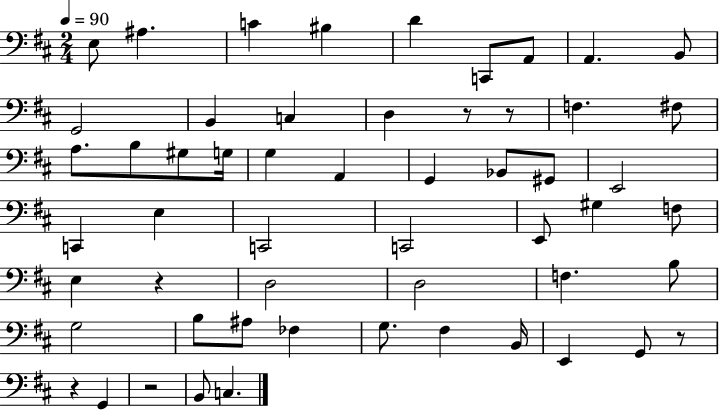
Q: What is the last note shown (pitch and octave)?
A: C3